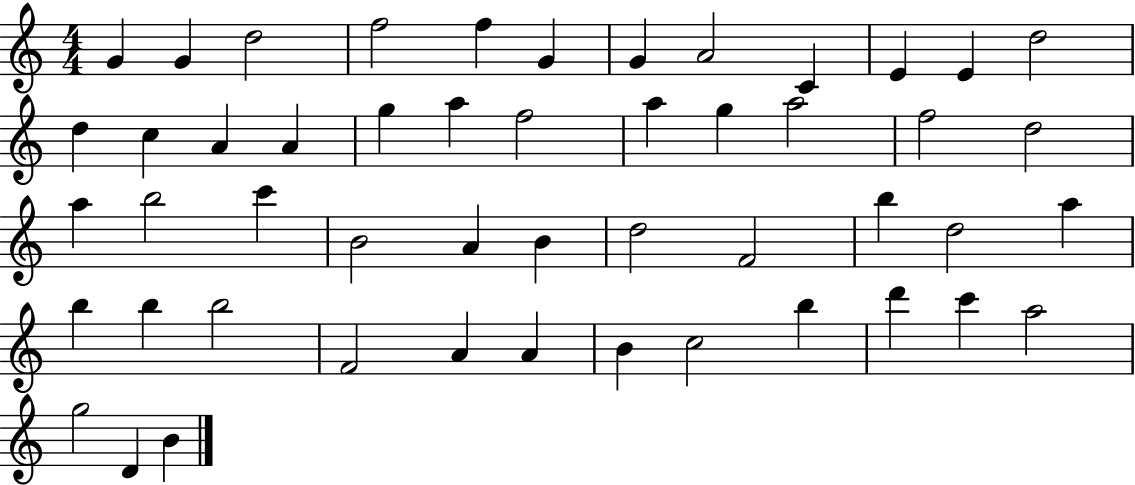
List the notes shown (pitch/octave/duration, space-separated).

G4/q G4/q D5/h F5/h F5/q G4/q G4/q A4/h C4/q E4/q E4/q D5/h D5/q C5/q A4/q A4/q G5/q A5/q F5/h A5/q G5/q A5/h F5/h D5/h A5/q B5/h C6/q B4/h A4/q B4/q D5/h F4/h B5/q D5/h A5/q B5/q B5/q B5/h F4/h A4/q A4/q B4/q C5/h B5/q D6/q C6/q A5/h G5/h D4/q B4/q